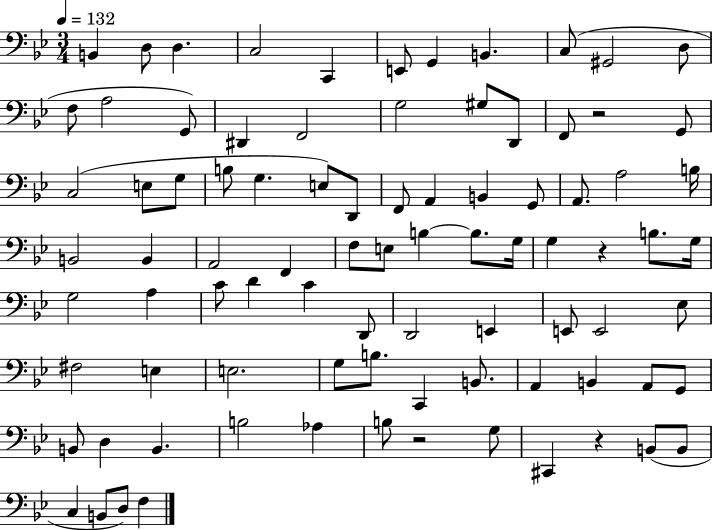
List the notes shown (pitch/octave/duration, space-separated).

B2/q D3/e D3/q. C3/h C2/q E2/e G2/q B2/q. C3/e G#2/h D3/e F3/e A3/h G2/e D#2/q F2/h G3/h G#3/e D2/e F2/e R/h G2/e C3/h E3/e G3/e B3/e G3/q. E3/e D2/e F2/e A2/q B2/q G2/e A2/e. A3/h B3/s B2/h B2/q A2/h F2/q F3/e E3/e B3/q B3/e. G3/s G3/q R/q B3/e. G3/s G3/h A3/q C4/e D4/q C4/q D2/e D2/h E2/q E2/e E2/h Eb3/e F#3/h E3/q E3/h. G3/e B3/e. C2/q B2/e. A2/q B2/q A2/e G2/e B2/e D3/q B2/q. B3/h Ab3/q B3/e R/h G3/e C#2/q R/q B2/e B2/e C3/q B2/e D3/e F3/q